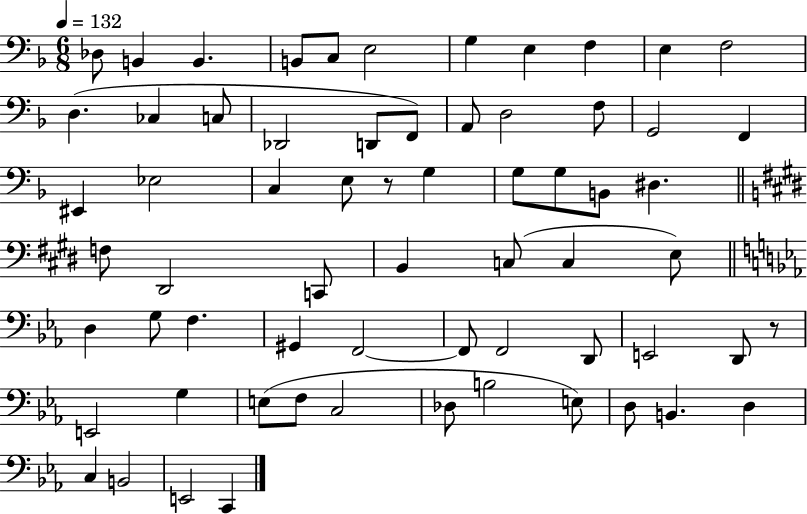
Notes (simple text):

Db3/e B2/q B2/q. B2/e C3/e E3/h G3/q E3/q F3/q E3/q F3/h D3/q. Cb3/q C3/e Db2/h D2/e F2/e A2/e D3/h F3/e G2/h F2/q E#2/q Eb3/h C3/q E3/e R/e G3/q G3/e G3/e B2/e D#3/q. F3/e D#2/h C2/e B2/q C3/e C3/q E3/e D3/q G3/e F3/q. G#2/q F2/h F2/e F2/h D2/e E2/h D2/e R/e E2/h G3/q E3/e F3/e C3/h Db3/e B3/h E3/e D3/e B2/q. D3/q C3/q B2/h E2/h C2/q